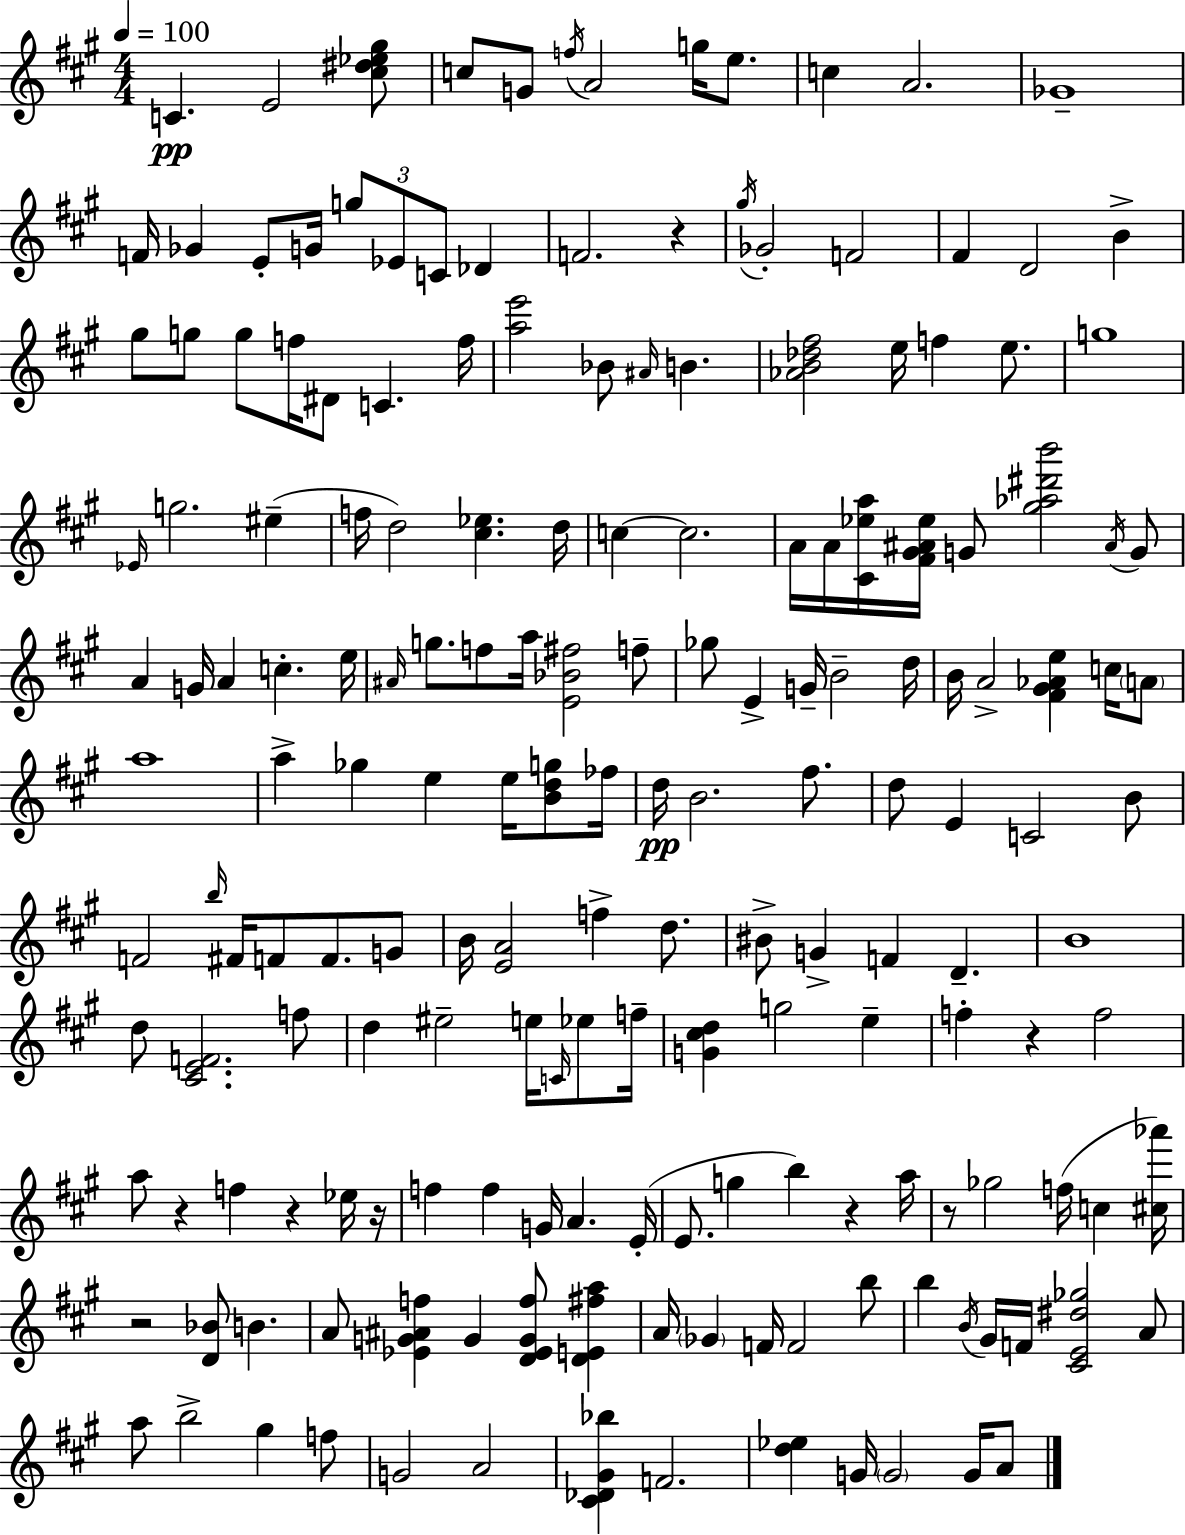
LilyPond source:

{
  \clef treble
  \numericTimeSignature
  \time 4/4
  \key a \major
  \tempo 4 = 100
  c'4.\pp e'2 <cis'' dis'' ees'' gis''>8 | c''8 g'8 \acciaccatura { f''16 } a'2 g''16 e''8. | c''4 a'2. | ges'1-- | \break f'16 ges'4 e'8-. g'16 \tuplet 3/2 { g''8 ees'8 c'8 } des'4 | f'2. r4 | \acciaccatura { gis''16 } ges'2-. f'2 | fis'4 d'2 b'4-> | \break gis''8 g''8 g''8 f''16 dis'8 c'4. f''16 | <a'' e'''>2 bes'8 \grace { ais'16 } b'4. | <aes' b' des'' fis''>2 e''16 f''4 e''8. | g''1 | \break \grace { ees'16 } g''2. eis''4--( | f''16 d''2) <cis'' ees''>4. d''16 | c''4~ c''2. | a'16 a'16 <cis' ees'' a''>16 <fis' gis' ais' ees''>16 g'8 <gis'' aes'' dis''' b'''>2 \acciaccatura { ais'16 } g'8 | \break a'4 g'16 a'4 c''4.-. e''16 | \grace { ais'16 } g''8. f''8 a''16 <e' bes' fis''>2 f''8-- | ges''8 e'4-> g'16-- b'2-- d''16 | b'16 a'2-> <fis' gis' aes' e''>4 c''16 \parenthesize a'8 | \break a''1 | a''4-> ges''4 e''4 e''16 <b' d'' g''>8 fes''16 | d''16\pp b'2. fis''8. | d''8 e'4 c'2 b'8 | \break f'2 \grace { b''16 } fis'16 f'8 f'8. g'8 | b'16 <e' a'>2 f''4-> d''8. | bis'8-> g'4-> f'4 d'4.-- | b'1 | \break d''8 <cis' e' f'>2. f''8 | d''4 eis''2-- e''16 \grace { c'16 } ees''8 f''16-- | <g' cis'' d''>4 g''2 e''4-- | f''4-. r4 f''2 | \break a''8 r4 f''4 r4 ees''16 r16 | f''4 f''4 g'16 a'4. e'16-.( | e'8. g''4 b''4) r4 a''16 | r8 ges''2 f''16( c''4 <cis'' aes'''>16) | \break r2 <d' bes'>8 b'4. | a'8 <ees' g' ais' f''>4 g'4 <d' ees' g' f''>8 <d' e' fis'' a''>4 | a'16 \parenthesize ges'4 f'16 f'2 b''8 | b''4 \acciaccatura { b'16 } gis'16 f'16 <cis' e' dis'' ges''>2 a'8 | \break a''8 b''2-> gis''4 f''8 | g'2 a'2 | <cis' des' gis' bes''>4 f'2. | <d'' ees''>4 g'16 \parenthesize g'2 g'16 a'8 | \break \bar "|."
}